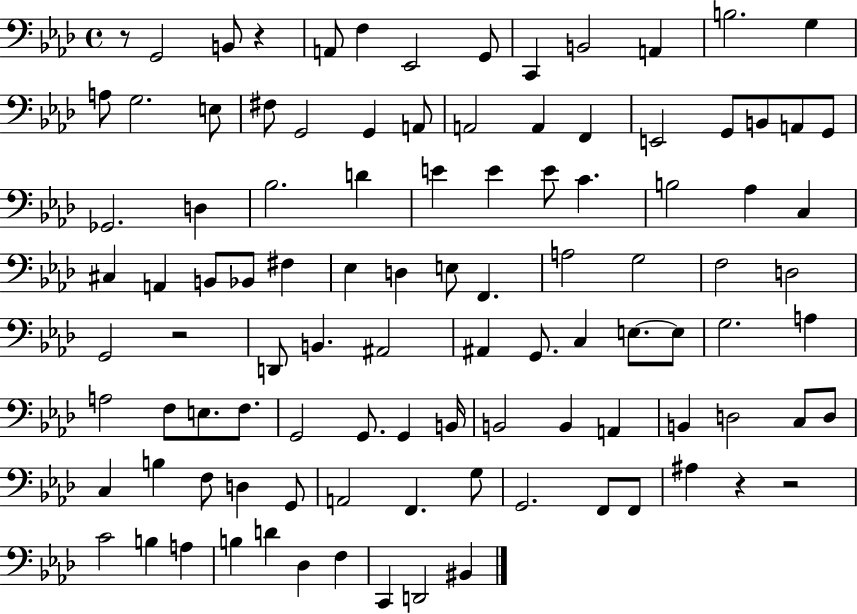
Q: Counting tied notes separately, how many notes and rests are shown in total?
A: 103